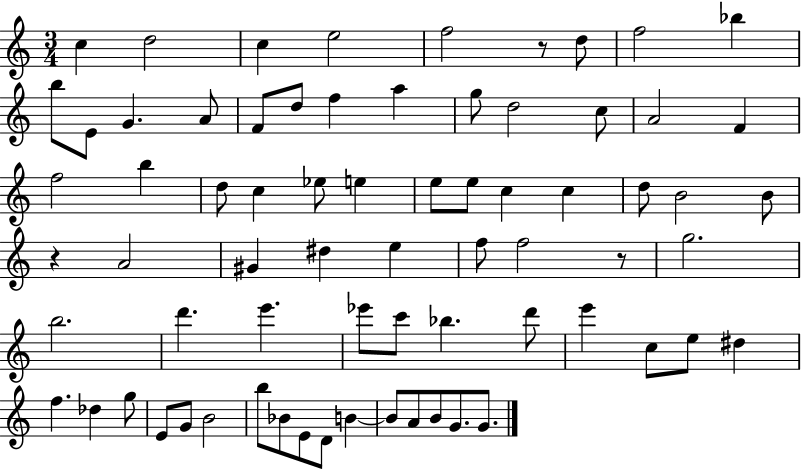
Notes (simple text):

C5/q D5/h C5/q E5/h F5/h R/e D5/e F5/h Bb5/q B5/e E4/e G4/q. A4/e F4/e D5/e F5/q A5/q G5/e D5/h C5/e A4/h F4/q F5/h B5/q D5/e C5/q Eb5/e E5/q E5/e E5/e C5/q C5/q D5/e B4/h B4/e R/q A4/h G#4/q D#5/q E5/q F5/e F5/h R/e G5/h. B5/h. D6/q. E6/q. Eb6/e C6/e Bb5/q. D6/e E6/q C5/e E5/e D#5/q F5/q. Db5/q G5/e E4/e G4/e B4/h B5/e Bb4/e E4/e D4/e B4/q B4/e A4/e B4/e G4/e. G4/e.